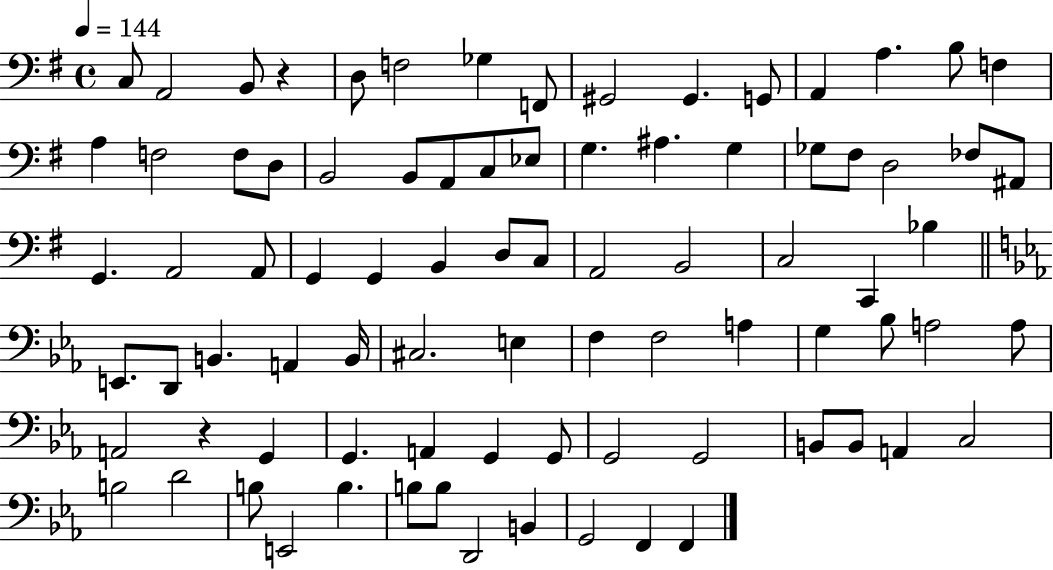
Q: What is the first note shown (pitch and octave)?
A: C3